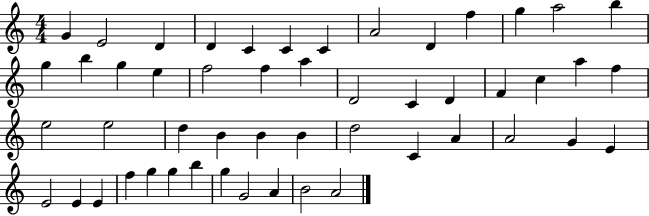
G4/q E4/h D4/q D4/q C4/q C4/q C4/q A4/h D4/q F5/q G5/q A5/h B5/q G5/q B5/q G5/q E5/q F5/h F5/q A5/q D4/h C4/q D4/q F4/q C5/q A5/q F5/q E5/h E5/h D5/q B4/q B4/q B4/q D5/h C4/q A4/q A4/h G4/q E4/q E4/h E4/q E4/q F5/q G5/q G5/q B5/q G5/q G4/h A4/q B4/h A4/h